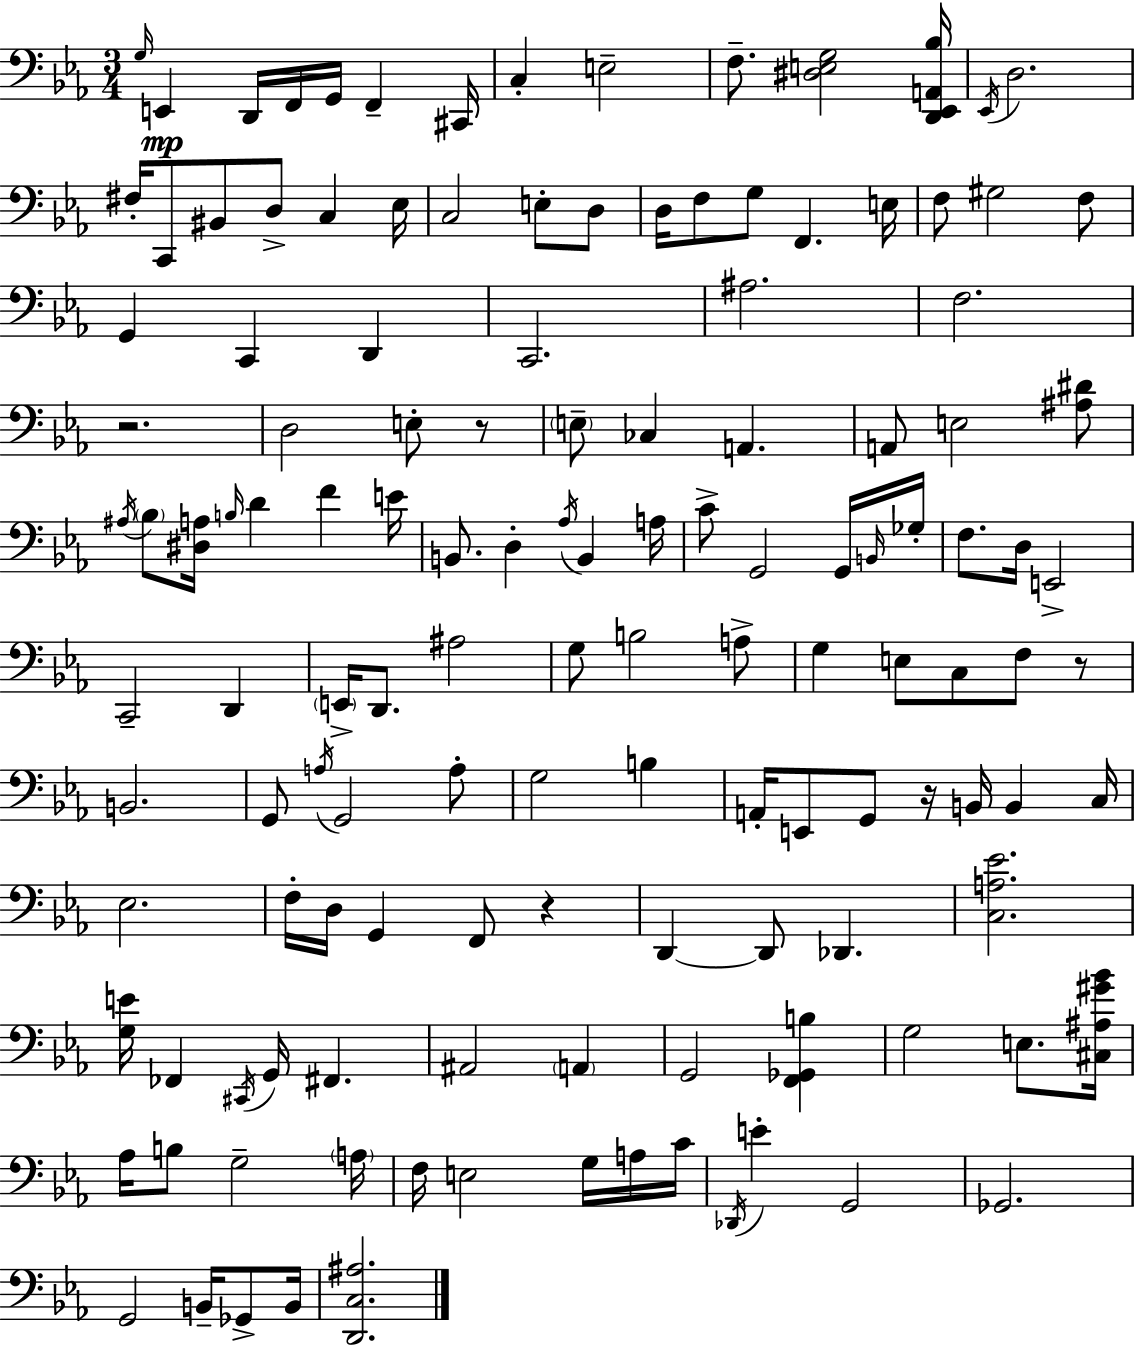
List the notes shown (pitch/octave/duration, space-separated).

{G3/s} E2/q D2/s F2/s G2/s F2/q C#2/s C3/q E3/h F3/e. [D#3,E3,G3]/h [D2,Eb2,A2,Bb3]/s {Eb2/s} D3/h. F#3/s C2/e B#2/e D3/e C3/q Eb3/s C3/h E3/e D3/e D3/s F3/e G3/e F2/q. E3/s F3/e G#3/h F3/e G2/q C2/q D2/q C2/h. A#3/h. F3/h. R/h. D3/h E3/e R/e E3/e Cb3/q A2/q. A2/e E3/h [A#3,D#4]/e {A#3/s} Bb3/e [D#3,A3]/s {B3/s} D4/q F4/q E4/s B2/e. D3/q {Ab3/s} B2/q A3/s C4/e G2/h G2/s {B2/s} Gb3/s F3/e. D3/s E2/h C2/h D2/q E2/s D2/e. A#3/h G3/e B3/h A3/e G3/q E3/e C3/e F3/e R/e B2/h. G2/e {A3/s} G2/h A3/e G3/h B3/q A2/s E2/e G2/e R/s B2/s B2/q C3/s Eb3/h. F3/s D3/s G2/q F2/e R/q D2/q D2/e Db2/q. [C3,A3,Eb4]/h. [G3,E4]/s Fb2/q {C#2/s} G2/s F#2/q. A#2/h A2/q G2/h [F2,Gb2,B3]/q G3/h E3/e. [C#3,A#3,G#4,Bb4]/s Ab3/s B3/e G3/h A3/s F3/s E3/h G3/s A3/s C4/s {Db2/s} E4/q G2/h Gb2/h. G2/h B2/s Gb2/e B2/s [D2,C3,A#3]/h.